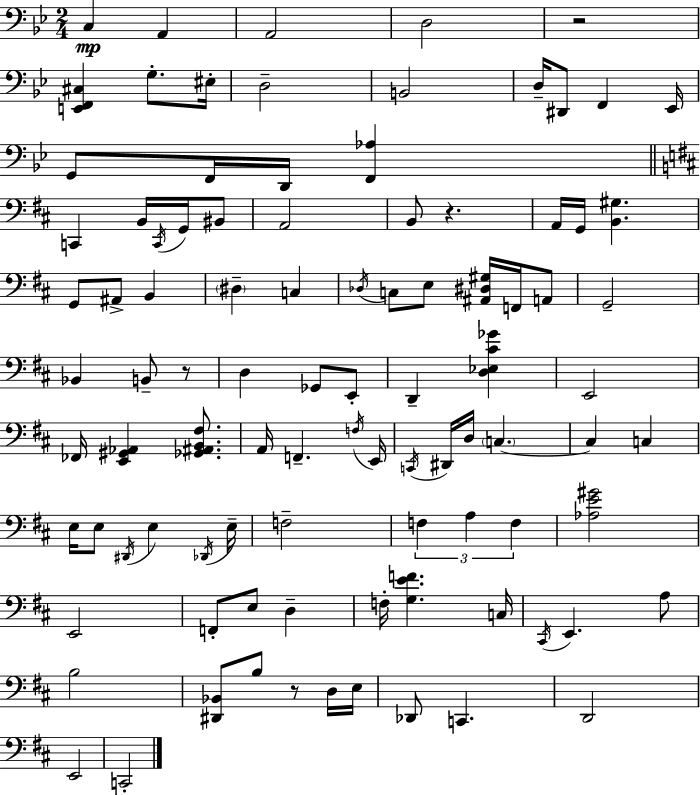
C3/q A2/q A2/h D3/h R/h [E2,F2,C#3]/q G3/e. E#3/s D3/h B2/h D3/s D#2/e F2/q Eb2/s G2/e F2/s D2/s [F2,Ab3]/q C2/q B2/s {C2/s} G2/s B#2/e A2/h B2/e R/q. A2/s G2/s [B2,G#3]/q. G2/e A#2/e B2/q D#3/q C3/q {Db3/s} C3/e E3/e [A#2,D#3,G#3]/s F2/s A2/e G2/h Bb2/q B2/e R/e D3/q Gb2/e E2/e D2/q [D3,Eb3,C#4,Gb4]/q E2/h Fb2/s [E2,G#2,Ab2]/q [Gb2,A#2,B2,F#3]/e. A2/s F2/q. {F3/s} E2/s {C2/s} D#2/s D3/s C3/q. C3/q C3/q E3/s E3/e {D#2/s} E3/q {Db2/s} E3/s F3/h 3(F3/q A3/q F3/q) [Ab3,E4,G#4]/h E2/h F2/e E3/e D3/q F3/s [G3,E4,F4]/q. C3/s {C#2/s} E2/q. A3/e B3/h [D#2,Bb2]/e B3/e R/e D3/s E3/s Db2/e C2/q. D2/h E2/h C2/h